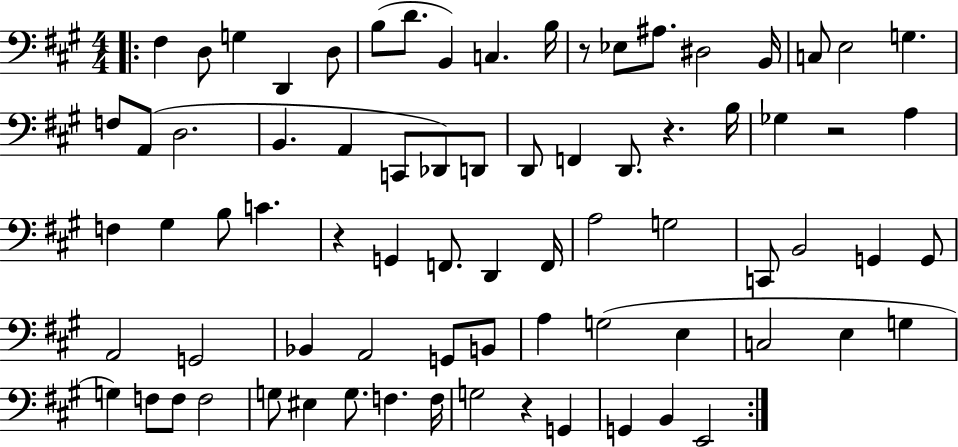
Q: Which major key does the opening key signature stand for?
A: A major